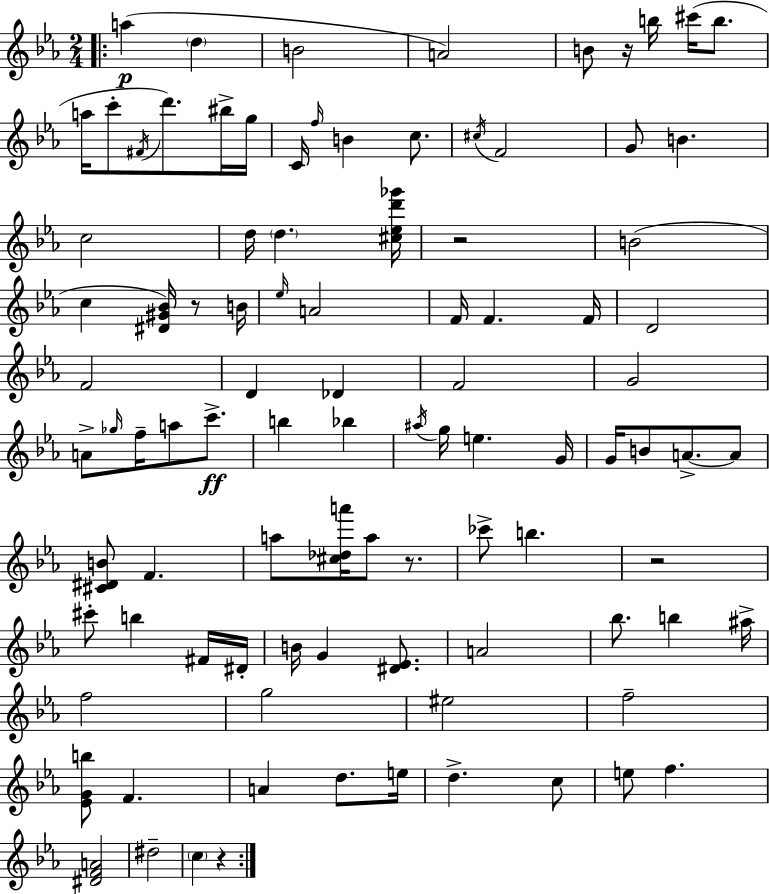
A5/q D5/q B4/h A4/h B4/e R/s B5/s C#6/s B5/e. A5/s C6/e {F#4/s} D6/e. B#5/s G5/s C4/s {F5/s} B4/q C5/e. {C#5/s} F4/h G4/e B4/q. C5/h D5/s D5/q. [C#5,Eb5,D6,Gb6]/s R/h B4/h C5/q [D#4,G#4,Bb4]/s R/e B4/s {Eb5/s} A4/h F4/s F4/q. F4/s D4/h F4/h D4/q Db4/q F4/h G4/h A4/e {Gb5/s} F5/s A5/e C6/e. B5/q Bb5/q {A#5/s} G5/s E5/q. G4/s G4/s B4/e A4/e. A4/e [C#4,D#4,B4]/e F4/q. A5/e [C#5,Db5,A6]/s A5/e R/e. Cb6/e B5/q. R/h C#6/e B5/q F#4/s D#4/s B4/s G4/q [D#4,Eb4]/e. A4/h Bb5/e. B5/q A#5/s F5/h G5/h E#5/h F5/h [Eb4,G4,B5]/e F4/q. A4/q D5/e. E5/s D5/q. C5/e E5/e F5/q. [D#4,F4,A4]/h D#5/h C5/q R/q